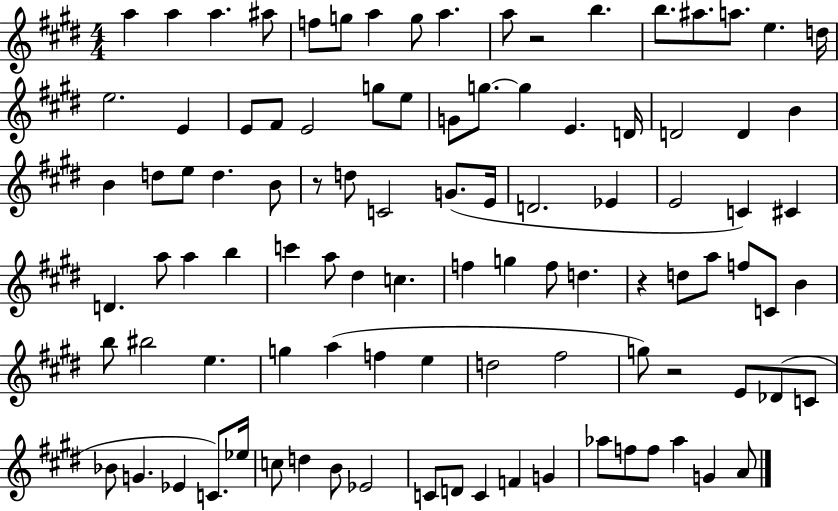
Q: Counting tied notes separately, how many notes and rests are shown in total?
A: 99